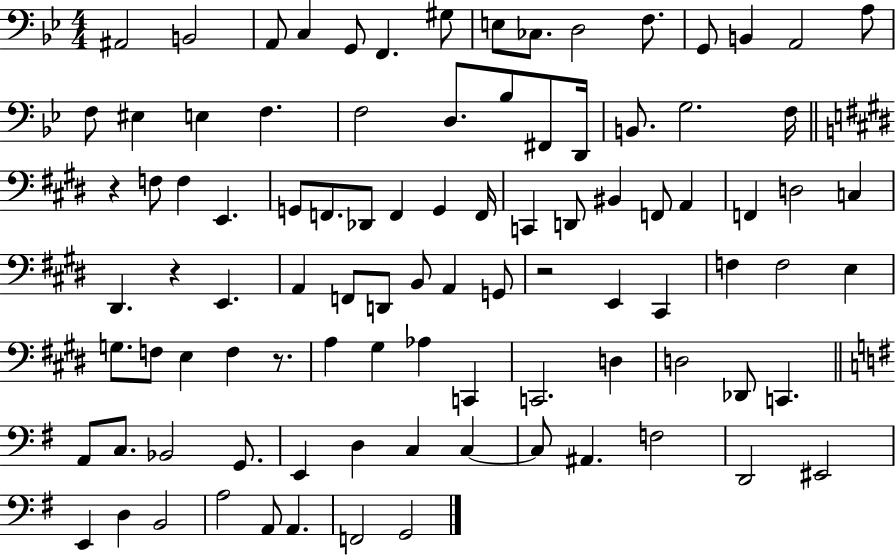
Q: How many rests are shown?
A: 4